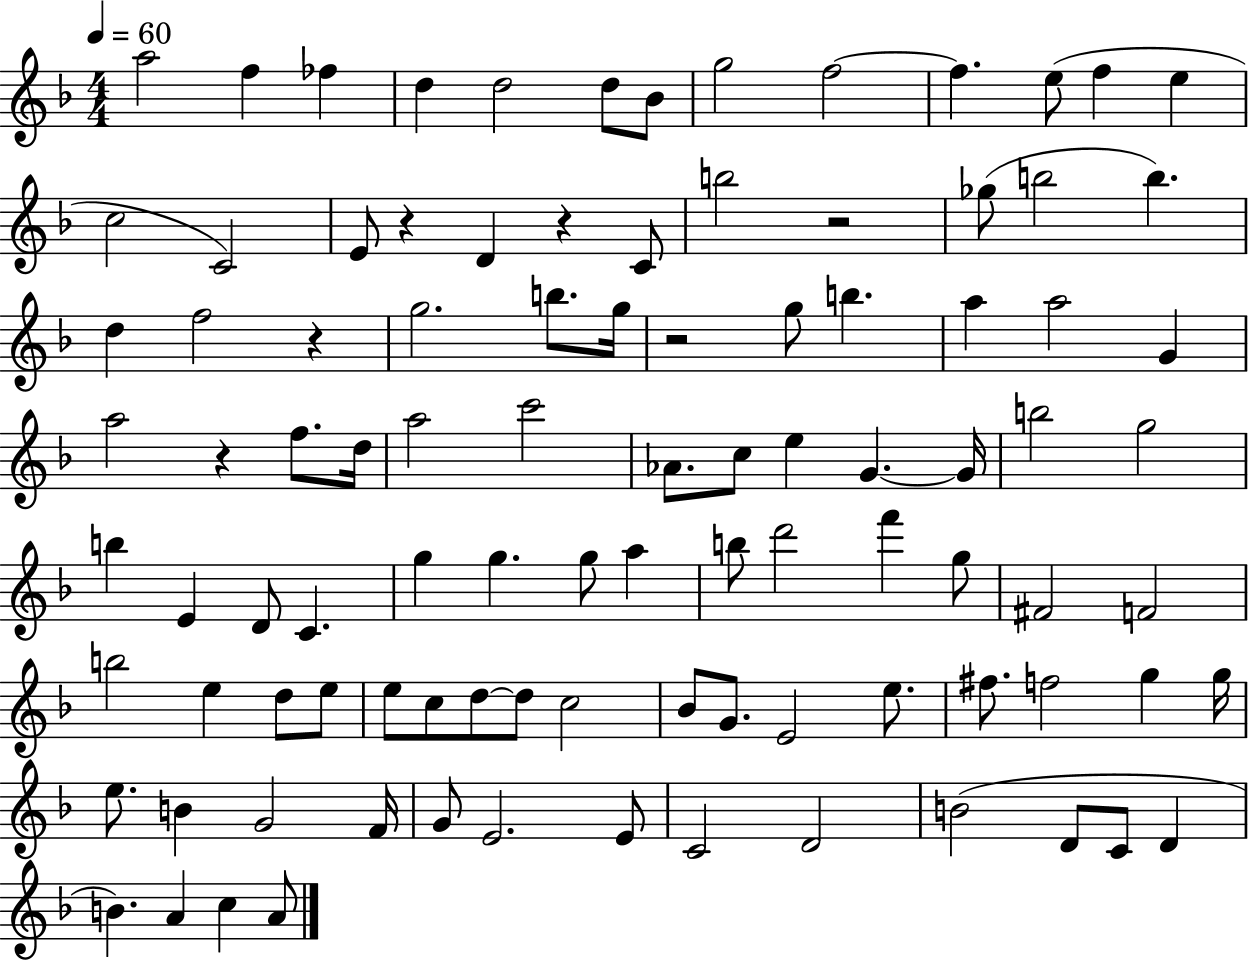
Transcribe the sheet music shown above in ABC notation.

X:1
T:
M:4/4
L:1/8
Q:1/4=60
K:F
a4 f2 _f2 | d2 d4 d B | g4 f4- | f3 (e f2 e2 |
c4 C4) | E z2 D2 z2 C | =b4 z4 | (_g =b4 =b3) |
d2 f4 z2 | g6 =b3/2 g/2 | z4 g =b3 | a2 a4 G2 |
a4 z2 f3/2 d/2 | a4 c'4 | _A3/2 c e2 G3- G/2 | =b4 g4 |
=b2 E2 D C3 | g2 g3 g a2 | =b d'4 f'2 g | ^F4 =F4 |
=b4 e2 d e | e c d- d c4 | B G3/2 E4 e3/2 | ^f3/2 =f4 g2 g/2 |
e3/2 =B2 G4 F/2 | G E6 E | C4 D4 | (=B4 D C D2 |
=B3) A2 c2 A |]